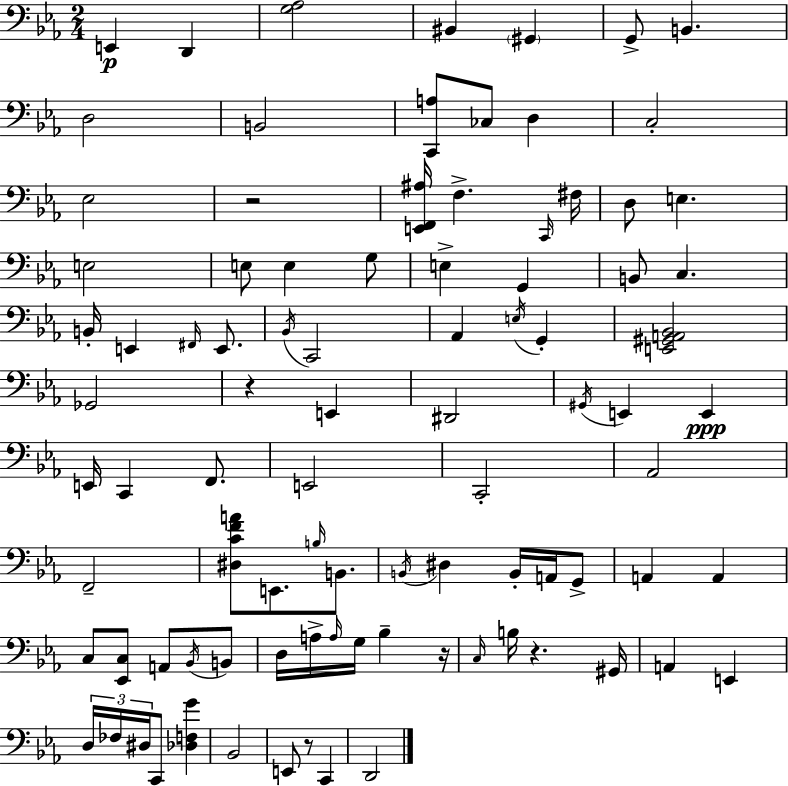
{
  \clef bass
  \numericTimeSignature
  \time 2/4
  \key c \minor
  e,4\p d,4 | <g aes>2 | bis,4 \parenthesize gis,4 | g,8-> b,4. | \break d2 | b,2 | <c, a>8 ces8 d4 | c2-. | \break ees2 | r2 | <e, f, ais>16 f4.-> \grace { c,16 } fis16 | d8 e4. | \break e2 | e8 e4 g8 | e4-> g,4 | b,8 c4. | \break b,16-. e,4 \grace { fis,16 } e,8. | \acciaccatura { bes,16 } c,2 | aes,4 \acciaccatura { e16 } g,4-. | <e, gis, a, bes,>2 | \break ges,2 | r4 e,4 | dis,2 | \acciaccatura { gis,16 } e,4 e,4\ppp | \break e,16 c,4 f,8. | e,2 | c,2-. | aes,2 | \break f,2-- | <dis c' f' a'>8 e,8. \grace { b16 } b,8. | \acciaccatura { b,16 } dis4 b,16-. a,16 g,8-> | a,4 a,4 | \break c8 <ees, c>8 a,8 \acciaccatura { bes,16 } b,8 | d16 a16-> \grace { a16 } g16 bes4-- r16 | \grace { c16 } b16 r4. gis,16 | a,4 e,4 | \break \tuplet 3/2 { d16 fes16 dis16 } c,8 <des f g'>4 | bes,2 | e,8 r8 c,4 | d,2 | \break \bar "|."
}